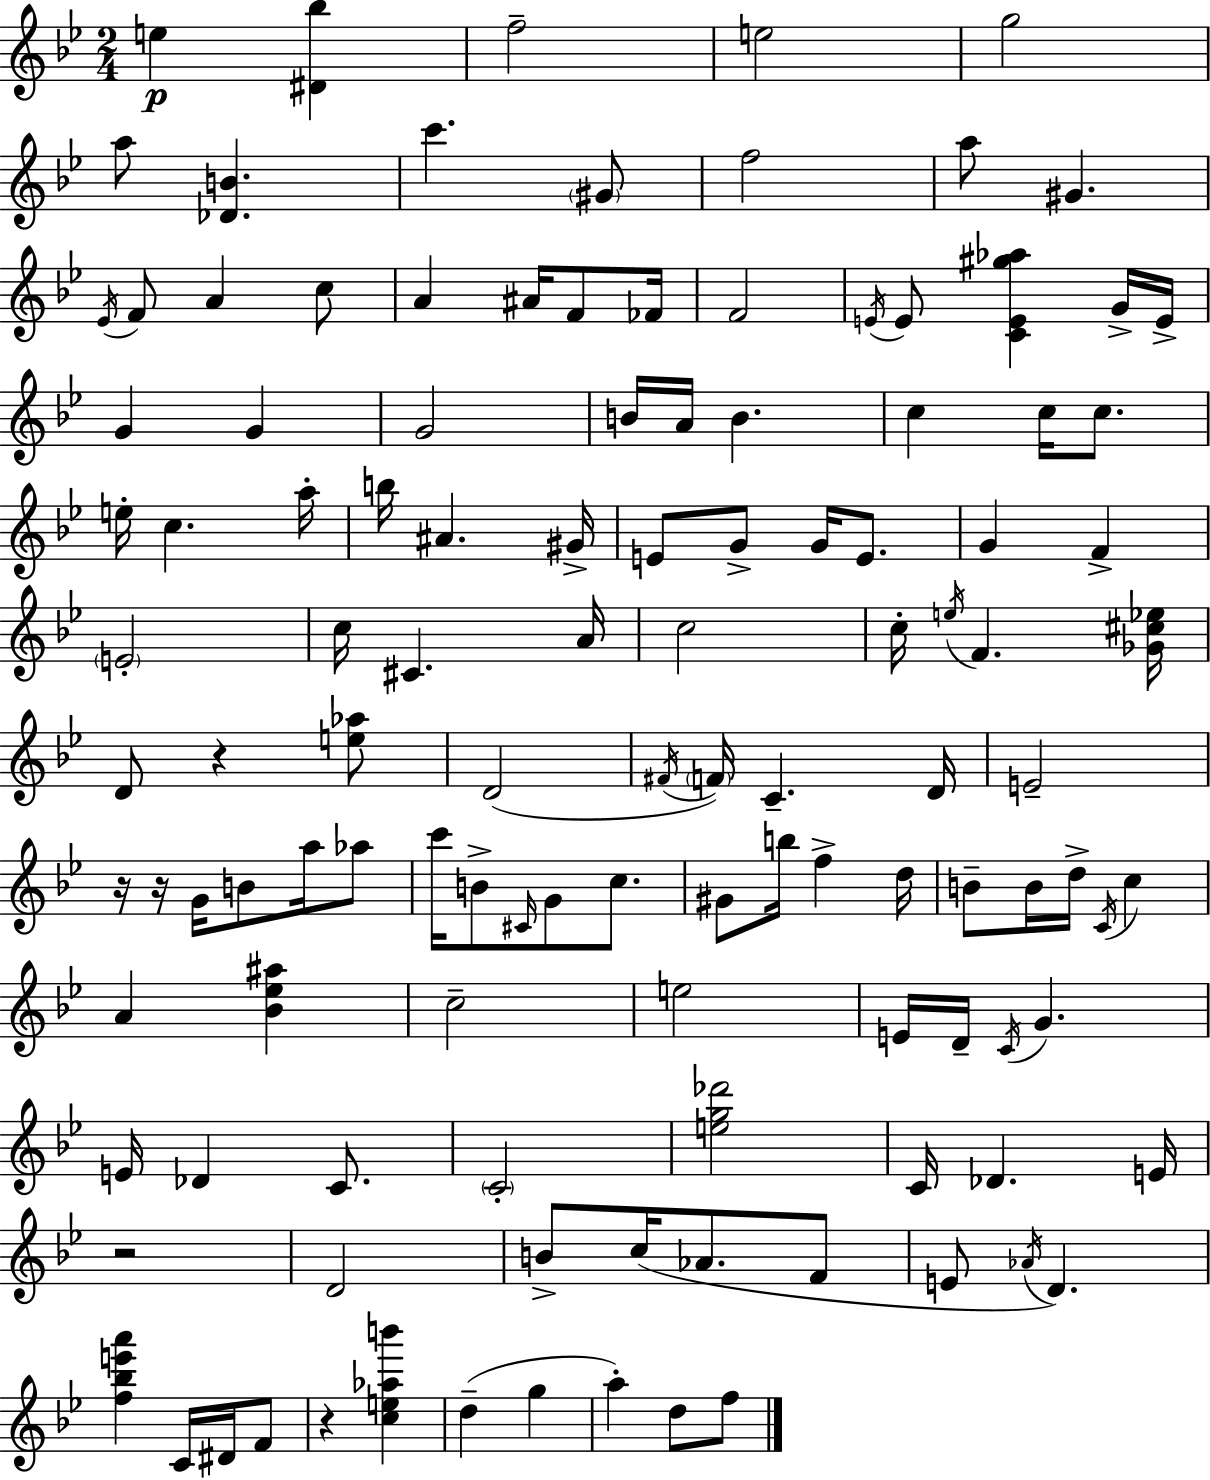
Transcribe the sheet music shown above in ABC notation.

X:1
T:
M:2/4
L:1/8
K:Gm
!p!=e2 [^Db]2 | !tenuto!f4 | =e4 | g4 |
a [_D=B]3 | c'3 ^G | f4 | a ^G3 |
{/E/2} F A2 c | A2 ^A/2 F _F/2 | F4 | {/=E/2} =E [C=E^g_a]2 !accent!=G/2 !accent!=E/2 |
G2 G2 | G4 | =B/2 A/2 =B3 | c2 c/2 c3/2 |
.=e/2 c3 .a/2 | =b/2 ^A3 !accent!^G/2 | =E !accent!G G/2 =E3/2 | G2 !accent!F2 |
.=E4 | c/2 ^C3 A/2 | c4 | .c/2 {/=e/2} F3 [_G^c_e]/2 |
D z2 [=e_a] | (D4 | {/^F/2} =F/2) !tenuto!C3 D/2 | !tenuto!=E4 |
z/2 z/2 G/2 =B a/2 _a | c'/2 !accent!=B {^C/2} G =c3/2 | ^G =b/2 !accent!f2 d/2 | !tenuto!=B =B/2 !accent!d/2 {/C/2} c2 |
A2 [Be^a]2 | !tenuto!c4 | =e4 | =E/2 !tenuto!D/2 {/C/2} G3 |
=E/2 _D2 C3/2 | .C4 | [=eg_d']4 | C/2 _D3 =E/2 |
z4 | D4 | !accent!=B (c/2 _A3/2 F | =E {/_A/2} D3) |
[fb=e'a']2 C/2 ^D/2 F | z2 [c=e_a=b']2 | (!tenuto!d2 g2 | .a2) d f |]